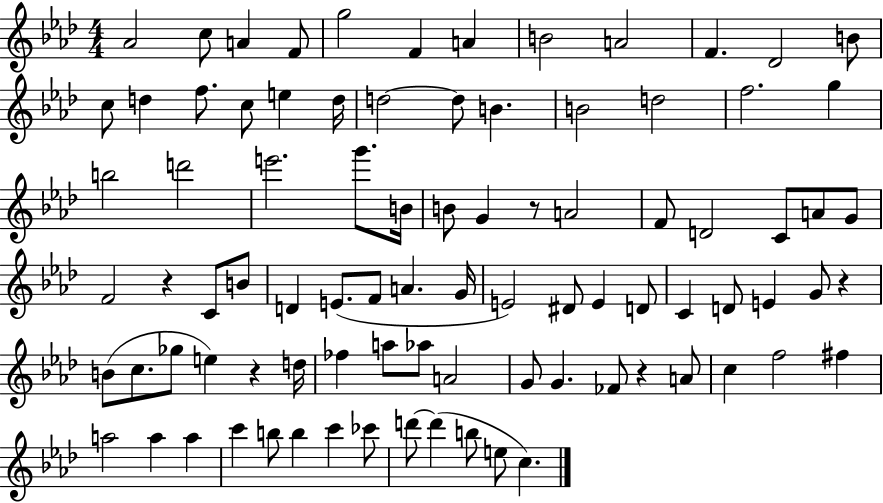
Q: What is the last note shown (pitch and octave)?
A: C5